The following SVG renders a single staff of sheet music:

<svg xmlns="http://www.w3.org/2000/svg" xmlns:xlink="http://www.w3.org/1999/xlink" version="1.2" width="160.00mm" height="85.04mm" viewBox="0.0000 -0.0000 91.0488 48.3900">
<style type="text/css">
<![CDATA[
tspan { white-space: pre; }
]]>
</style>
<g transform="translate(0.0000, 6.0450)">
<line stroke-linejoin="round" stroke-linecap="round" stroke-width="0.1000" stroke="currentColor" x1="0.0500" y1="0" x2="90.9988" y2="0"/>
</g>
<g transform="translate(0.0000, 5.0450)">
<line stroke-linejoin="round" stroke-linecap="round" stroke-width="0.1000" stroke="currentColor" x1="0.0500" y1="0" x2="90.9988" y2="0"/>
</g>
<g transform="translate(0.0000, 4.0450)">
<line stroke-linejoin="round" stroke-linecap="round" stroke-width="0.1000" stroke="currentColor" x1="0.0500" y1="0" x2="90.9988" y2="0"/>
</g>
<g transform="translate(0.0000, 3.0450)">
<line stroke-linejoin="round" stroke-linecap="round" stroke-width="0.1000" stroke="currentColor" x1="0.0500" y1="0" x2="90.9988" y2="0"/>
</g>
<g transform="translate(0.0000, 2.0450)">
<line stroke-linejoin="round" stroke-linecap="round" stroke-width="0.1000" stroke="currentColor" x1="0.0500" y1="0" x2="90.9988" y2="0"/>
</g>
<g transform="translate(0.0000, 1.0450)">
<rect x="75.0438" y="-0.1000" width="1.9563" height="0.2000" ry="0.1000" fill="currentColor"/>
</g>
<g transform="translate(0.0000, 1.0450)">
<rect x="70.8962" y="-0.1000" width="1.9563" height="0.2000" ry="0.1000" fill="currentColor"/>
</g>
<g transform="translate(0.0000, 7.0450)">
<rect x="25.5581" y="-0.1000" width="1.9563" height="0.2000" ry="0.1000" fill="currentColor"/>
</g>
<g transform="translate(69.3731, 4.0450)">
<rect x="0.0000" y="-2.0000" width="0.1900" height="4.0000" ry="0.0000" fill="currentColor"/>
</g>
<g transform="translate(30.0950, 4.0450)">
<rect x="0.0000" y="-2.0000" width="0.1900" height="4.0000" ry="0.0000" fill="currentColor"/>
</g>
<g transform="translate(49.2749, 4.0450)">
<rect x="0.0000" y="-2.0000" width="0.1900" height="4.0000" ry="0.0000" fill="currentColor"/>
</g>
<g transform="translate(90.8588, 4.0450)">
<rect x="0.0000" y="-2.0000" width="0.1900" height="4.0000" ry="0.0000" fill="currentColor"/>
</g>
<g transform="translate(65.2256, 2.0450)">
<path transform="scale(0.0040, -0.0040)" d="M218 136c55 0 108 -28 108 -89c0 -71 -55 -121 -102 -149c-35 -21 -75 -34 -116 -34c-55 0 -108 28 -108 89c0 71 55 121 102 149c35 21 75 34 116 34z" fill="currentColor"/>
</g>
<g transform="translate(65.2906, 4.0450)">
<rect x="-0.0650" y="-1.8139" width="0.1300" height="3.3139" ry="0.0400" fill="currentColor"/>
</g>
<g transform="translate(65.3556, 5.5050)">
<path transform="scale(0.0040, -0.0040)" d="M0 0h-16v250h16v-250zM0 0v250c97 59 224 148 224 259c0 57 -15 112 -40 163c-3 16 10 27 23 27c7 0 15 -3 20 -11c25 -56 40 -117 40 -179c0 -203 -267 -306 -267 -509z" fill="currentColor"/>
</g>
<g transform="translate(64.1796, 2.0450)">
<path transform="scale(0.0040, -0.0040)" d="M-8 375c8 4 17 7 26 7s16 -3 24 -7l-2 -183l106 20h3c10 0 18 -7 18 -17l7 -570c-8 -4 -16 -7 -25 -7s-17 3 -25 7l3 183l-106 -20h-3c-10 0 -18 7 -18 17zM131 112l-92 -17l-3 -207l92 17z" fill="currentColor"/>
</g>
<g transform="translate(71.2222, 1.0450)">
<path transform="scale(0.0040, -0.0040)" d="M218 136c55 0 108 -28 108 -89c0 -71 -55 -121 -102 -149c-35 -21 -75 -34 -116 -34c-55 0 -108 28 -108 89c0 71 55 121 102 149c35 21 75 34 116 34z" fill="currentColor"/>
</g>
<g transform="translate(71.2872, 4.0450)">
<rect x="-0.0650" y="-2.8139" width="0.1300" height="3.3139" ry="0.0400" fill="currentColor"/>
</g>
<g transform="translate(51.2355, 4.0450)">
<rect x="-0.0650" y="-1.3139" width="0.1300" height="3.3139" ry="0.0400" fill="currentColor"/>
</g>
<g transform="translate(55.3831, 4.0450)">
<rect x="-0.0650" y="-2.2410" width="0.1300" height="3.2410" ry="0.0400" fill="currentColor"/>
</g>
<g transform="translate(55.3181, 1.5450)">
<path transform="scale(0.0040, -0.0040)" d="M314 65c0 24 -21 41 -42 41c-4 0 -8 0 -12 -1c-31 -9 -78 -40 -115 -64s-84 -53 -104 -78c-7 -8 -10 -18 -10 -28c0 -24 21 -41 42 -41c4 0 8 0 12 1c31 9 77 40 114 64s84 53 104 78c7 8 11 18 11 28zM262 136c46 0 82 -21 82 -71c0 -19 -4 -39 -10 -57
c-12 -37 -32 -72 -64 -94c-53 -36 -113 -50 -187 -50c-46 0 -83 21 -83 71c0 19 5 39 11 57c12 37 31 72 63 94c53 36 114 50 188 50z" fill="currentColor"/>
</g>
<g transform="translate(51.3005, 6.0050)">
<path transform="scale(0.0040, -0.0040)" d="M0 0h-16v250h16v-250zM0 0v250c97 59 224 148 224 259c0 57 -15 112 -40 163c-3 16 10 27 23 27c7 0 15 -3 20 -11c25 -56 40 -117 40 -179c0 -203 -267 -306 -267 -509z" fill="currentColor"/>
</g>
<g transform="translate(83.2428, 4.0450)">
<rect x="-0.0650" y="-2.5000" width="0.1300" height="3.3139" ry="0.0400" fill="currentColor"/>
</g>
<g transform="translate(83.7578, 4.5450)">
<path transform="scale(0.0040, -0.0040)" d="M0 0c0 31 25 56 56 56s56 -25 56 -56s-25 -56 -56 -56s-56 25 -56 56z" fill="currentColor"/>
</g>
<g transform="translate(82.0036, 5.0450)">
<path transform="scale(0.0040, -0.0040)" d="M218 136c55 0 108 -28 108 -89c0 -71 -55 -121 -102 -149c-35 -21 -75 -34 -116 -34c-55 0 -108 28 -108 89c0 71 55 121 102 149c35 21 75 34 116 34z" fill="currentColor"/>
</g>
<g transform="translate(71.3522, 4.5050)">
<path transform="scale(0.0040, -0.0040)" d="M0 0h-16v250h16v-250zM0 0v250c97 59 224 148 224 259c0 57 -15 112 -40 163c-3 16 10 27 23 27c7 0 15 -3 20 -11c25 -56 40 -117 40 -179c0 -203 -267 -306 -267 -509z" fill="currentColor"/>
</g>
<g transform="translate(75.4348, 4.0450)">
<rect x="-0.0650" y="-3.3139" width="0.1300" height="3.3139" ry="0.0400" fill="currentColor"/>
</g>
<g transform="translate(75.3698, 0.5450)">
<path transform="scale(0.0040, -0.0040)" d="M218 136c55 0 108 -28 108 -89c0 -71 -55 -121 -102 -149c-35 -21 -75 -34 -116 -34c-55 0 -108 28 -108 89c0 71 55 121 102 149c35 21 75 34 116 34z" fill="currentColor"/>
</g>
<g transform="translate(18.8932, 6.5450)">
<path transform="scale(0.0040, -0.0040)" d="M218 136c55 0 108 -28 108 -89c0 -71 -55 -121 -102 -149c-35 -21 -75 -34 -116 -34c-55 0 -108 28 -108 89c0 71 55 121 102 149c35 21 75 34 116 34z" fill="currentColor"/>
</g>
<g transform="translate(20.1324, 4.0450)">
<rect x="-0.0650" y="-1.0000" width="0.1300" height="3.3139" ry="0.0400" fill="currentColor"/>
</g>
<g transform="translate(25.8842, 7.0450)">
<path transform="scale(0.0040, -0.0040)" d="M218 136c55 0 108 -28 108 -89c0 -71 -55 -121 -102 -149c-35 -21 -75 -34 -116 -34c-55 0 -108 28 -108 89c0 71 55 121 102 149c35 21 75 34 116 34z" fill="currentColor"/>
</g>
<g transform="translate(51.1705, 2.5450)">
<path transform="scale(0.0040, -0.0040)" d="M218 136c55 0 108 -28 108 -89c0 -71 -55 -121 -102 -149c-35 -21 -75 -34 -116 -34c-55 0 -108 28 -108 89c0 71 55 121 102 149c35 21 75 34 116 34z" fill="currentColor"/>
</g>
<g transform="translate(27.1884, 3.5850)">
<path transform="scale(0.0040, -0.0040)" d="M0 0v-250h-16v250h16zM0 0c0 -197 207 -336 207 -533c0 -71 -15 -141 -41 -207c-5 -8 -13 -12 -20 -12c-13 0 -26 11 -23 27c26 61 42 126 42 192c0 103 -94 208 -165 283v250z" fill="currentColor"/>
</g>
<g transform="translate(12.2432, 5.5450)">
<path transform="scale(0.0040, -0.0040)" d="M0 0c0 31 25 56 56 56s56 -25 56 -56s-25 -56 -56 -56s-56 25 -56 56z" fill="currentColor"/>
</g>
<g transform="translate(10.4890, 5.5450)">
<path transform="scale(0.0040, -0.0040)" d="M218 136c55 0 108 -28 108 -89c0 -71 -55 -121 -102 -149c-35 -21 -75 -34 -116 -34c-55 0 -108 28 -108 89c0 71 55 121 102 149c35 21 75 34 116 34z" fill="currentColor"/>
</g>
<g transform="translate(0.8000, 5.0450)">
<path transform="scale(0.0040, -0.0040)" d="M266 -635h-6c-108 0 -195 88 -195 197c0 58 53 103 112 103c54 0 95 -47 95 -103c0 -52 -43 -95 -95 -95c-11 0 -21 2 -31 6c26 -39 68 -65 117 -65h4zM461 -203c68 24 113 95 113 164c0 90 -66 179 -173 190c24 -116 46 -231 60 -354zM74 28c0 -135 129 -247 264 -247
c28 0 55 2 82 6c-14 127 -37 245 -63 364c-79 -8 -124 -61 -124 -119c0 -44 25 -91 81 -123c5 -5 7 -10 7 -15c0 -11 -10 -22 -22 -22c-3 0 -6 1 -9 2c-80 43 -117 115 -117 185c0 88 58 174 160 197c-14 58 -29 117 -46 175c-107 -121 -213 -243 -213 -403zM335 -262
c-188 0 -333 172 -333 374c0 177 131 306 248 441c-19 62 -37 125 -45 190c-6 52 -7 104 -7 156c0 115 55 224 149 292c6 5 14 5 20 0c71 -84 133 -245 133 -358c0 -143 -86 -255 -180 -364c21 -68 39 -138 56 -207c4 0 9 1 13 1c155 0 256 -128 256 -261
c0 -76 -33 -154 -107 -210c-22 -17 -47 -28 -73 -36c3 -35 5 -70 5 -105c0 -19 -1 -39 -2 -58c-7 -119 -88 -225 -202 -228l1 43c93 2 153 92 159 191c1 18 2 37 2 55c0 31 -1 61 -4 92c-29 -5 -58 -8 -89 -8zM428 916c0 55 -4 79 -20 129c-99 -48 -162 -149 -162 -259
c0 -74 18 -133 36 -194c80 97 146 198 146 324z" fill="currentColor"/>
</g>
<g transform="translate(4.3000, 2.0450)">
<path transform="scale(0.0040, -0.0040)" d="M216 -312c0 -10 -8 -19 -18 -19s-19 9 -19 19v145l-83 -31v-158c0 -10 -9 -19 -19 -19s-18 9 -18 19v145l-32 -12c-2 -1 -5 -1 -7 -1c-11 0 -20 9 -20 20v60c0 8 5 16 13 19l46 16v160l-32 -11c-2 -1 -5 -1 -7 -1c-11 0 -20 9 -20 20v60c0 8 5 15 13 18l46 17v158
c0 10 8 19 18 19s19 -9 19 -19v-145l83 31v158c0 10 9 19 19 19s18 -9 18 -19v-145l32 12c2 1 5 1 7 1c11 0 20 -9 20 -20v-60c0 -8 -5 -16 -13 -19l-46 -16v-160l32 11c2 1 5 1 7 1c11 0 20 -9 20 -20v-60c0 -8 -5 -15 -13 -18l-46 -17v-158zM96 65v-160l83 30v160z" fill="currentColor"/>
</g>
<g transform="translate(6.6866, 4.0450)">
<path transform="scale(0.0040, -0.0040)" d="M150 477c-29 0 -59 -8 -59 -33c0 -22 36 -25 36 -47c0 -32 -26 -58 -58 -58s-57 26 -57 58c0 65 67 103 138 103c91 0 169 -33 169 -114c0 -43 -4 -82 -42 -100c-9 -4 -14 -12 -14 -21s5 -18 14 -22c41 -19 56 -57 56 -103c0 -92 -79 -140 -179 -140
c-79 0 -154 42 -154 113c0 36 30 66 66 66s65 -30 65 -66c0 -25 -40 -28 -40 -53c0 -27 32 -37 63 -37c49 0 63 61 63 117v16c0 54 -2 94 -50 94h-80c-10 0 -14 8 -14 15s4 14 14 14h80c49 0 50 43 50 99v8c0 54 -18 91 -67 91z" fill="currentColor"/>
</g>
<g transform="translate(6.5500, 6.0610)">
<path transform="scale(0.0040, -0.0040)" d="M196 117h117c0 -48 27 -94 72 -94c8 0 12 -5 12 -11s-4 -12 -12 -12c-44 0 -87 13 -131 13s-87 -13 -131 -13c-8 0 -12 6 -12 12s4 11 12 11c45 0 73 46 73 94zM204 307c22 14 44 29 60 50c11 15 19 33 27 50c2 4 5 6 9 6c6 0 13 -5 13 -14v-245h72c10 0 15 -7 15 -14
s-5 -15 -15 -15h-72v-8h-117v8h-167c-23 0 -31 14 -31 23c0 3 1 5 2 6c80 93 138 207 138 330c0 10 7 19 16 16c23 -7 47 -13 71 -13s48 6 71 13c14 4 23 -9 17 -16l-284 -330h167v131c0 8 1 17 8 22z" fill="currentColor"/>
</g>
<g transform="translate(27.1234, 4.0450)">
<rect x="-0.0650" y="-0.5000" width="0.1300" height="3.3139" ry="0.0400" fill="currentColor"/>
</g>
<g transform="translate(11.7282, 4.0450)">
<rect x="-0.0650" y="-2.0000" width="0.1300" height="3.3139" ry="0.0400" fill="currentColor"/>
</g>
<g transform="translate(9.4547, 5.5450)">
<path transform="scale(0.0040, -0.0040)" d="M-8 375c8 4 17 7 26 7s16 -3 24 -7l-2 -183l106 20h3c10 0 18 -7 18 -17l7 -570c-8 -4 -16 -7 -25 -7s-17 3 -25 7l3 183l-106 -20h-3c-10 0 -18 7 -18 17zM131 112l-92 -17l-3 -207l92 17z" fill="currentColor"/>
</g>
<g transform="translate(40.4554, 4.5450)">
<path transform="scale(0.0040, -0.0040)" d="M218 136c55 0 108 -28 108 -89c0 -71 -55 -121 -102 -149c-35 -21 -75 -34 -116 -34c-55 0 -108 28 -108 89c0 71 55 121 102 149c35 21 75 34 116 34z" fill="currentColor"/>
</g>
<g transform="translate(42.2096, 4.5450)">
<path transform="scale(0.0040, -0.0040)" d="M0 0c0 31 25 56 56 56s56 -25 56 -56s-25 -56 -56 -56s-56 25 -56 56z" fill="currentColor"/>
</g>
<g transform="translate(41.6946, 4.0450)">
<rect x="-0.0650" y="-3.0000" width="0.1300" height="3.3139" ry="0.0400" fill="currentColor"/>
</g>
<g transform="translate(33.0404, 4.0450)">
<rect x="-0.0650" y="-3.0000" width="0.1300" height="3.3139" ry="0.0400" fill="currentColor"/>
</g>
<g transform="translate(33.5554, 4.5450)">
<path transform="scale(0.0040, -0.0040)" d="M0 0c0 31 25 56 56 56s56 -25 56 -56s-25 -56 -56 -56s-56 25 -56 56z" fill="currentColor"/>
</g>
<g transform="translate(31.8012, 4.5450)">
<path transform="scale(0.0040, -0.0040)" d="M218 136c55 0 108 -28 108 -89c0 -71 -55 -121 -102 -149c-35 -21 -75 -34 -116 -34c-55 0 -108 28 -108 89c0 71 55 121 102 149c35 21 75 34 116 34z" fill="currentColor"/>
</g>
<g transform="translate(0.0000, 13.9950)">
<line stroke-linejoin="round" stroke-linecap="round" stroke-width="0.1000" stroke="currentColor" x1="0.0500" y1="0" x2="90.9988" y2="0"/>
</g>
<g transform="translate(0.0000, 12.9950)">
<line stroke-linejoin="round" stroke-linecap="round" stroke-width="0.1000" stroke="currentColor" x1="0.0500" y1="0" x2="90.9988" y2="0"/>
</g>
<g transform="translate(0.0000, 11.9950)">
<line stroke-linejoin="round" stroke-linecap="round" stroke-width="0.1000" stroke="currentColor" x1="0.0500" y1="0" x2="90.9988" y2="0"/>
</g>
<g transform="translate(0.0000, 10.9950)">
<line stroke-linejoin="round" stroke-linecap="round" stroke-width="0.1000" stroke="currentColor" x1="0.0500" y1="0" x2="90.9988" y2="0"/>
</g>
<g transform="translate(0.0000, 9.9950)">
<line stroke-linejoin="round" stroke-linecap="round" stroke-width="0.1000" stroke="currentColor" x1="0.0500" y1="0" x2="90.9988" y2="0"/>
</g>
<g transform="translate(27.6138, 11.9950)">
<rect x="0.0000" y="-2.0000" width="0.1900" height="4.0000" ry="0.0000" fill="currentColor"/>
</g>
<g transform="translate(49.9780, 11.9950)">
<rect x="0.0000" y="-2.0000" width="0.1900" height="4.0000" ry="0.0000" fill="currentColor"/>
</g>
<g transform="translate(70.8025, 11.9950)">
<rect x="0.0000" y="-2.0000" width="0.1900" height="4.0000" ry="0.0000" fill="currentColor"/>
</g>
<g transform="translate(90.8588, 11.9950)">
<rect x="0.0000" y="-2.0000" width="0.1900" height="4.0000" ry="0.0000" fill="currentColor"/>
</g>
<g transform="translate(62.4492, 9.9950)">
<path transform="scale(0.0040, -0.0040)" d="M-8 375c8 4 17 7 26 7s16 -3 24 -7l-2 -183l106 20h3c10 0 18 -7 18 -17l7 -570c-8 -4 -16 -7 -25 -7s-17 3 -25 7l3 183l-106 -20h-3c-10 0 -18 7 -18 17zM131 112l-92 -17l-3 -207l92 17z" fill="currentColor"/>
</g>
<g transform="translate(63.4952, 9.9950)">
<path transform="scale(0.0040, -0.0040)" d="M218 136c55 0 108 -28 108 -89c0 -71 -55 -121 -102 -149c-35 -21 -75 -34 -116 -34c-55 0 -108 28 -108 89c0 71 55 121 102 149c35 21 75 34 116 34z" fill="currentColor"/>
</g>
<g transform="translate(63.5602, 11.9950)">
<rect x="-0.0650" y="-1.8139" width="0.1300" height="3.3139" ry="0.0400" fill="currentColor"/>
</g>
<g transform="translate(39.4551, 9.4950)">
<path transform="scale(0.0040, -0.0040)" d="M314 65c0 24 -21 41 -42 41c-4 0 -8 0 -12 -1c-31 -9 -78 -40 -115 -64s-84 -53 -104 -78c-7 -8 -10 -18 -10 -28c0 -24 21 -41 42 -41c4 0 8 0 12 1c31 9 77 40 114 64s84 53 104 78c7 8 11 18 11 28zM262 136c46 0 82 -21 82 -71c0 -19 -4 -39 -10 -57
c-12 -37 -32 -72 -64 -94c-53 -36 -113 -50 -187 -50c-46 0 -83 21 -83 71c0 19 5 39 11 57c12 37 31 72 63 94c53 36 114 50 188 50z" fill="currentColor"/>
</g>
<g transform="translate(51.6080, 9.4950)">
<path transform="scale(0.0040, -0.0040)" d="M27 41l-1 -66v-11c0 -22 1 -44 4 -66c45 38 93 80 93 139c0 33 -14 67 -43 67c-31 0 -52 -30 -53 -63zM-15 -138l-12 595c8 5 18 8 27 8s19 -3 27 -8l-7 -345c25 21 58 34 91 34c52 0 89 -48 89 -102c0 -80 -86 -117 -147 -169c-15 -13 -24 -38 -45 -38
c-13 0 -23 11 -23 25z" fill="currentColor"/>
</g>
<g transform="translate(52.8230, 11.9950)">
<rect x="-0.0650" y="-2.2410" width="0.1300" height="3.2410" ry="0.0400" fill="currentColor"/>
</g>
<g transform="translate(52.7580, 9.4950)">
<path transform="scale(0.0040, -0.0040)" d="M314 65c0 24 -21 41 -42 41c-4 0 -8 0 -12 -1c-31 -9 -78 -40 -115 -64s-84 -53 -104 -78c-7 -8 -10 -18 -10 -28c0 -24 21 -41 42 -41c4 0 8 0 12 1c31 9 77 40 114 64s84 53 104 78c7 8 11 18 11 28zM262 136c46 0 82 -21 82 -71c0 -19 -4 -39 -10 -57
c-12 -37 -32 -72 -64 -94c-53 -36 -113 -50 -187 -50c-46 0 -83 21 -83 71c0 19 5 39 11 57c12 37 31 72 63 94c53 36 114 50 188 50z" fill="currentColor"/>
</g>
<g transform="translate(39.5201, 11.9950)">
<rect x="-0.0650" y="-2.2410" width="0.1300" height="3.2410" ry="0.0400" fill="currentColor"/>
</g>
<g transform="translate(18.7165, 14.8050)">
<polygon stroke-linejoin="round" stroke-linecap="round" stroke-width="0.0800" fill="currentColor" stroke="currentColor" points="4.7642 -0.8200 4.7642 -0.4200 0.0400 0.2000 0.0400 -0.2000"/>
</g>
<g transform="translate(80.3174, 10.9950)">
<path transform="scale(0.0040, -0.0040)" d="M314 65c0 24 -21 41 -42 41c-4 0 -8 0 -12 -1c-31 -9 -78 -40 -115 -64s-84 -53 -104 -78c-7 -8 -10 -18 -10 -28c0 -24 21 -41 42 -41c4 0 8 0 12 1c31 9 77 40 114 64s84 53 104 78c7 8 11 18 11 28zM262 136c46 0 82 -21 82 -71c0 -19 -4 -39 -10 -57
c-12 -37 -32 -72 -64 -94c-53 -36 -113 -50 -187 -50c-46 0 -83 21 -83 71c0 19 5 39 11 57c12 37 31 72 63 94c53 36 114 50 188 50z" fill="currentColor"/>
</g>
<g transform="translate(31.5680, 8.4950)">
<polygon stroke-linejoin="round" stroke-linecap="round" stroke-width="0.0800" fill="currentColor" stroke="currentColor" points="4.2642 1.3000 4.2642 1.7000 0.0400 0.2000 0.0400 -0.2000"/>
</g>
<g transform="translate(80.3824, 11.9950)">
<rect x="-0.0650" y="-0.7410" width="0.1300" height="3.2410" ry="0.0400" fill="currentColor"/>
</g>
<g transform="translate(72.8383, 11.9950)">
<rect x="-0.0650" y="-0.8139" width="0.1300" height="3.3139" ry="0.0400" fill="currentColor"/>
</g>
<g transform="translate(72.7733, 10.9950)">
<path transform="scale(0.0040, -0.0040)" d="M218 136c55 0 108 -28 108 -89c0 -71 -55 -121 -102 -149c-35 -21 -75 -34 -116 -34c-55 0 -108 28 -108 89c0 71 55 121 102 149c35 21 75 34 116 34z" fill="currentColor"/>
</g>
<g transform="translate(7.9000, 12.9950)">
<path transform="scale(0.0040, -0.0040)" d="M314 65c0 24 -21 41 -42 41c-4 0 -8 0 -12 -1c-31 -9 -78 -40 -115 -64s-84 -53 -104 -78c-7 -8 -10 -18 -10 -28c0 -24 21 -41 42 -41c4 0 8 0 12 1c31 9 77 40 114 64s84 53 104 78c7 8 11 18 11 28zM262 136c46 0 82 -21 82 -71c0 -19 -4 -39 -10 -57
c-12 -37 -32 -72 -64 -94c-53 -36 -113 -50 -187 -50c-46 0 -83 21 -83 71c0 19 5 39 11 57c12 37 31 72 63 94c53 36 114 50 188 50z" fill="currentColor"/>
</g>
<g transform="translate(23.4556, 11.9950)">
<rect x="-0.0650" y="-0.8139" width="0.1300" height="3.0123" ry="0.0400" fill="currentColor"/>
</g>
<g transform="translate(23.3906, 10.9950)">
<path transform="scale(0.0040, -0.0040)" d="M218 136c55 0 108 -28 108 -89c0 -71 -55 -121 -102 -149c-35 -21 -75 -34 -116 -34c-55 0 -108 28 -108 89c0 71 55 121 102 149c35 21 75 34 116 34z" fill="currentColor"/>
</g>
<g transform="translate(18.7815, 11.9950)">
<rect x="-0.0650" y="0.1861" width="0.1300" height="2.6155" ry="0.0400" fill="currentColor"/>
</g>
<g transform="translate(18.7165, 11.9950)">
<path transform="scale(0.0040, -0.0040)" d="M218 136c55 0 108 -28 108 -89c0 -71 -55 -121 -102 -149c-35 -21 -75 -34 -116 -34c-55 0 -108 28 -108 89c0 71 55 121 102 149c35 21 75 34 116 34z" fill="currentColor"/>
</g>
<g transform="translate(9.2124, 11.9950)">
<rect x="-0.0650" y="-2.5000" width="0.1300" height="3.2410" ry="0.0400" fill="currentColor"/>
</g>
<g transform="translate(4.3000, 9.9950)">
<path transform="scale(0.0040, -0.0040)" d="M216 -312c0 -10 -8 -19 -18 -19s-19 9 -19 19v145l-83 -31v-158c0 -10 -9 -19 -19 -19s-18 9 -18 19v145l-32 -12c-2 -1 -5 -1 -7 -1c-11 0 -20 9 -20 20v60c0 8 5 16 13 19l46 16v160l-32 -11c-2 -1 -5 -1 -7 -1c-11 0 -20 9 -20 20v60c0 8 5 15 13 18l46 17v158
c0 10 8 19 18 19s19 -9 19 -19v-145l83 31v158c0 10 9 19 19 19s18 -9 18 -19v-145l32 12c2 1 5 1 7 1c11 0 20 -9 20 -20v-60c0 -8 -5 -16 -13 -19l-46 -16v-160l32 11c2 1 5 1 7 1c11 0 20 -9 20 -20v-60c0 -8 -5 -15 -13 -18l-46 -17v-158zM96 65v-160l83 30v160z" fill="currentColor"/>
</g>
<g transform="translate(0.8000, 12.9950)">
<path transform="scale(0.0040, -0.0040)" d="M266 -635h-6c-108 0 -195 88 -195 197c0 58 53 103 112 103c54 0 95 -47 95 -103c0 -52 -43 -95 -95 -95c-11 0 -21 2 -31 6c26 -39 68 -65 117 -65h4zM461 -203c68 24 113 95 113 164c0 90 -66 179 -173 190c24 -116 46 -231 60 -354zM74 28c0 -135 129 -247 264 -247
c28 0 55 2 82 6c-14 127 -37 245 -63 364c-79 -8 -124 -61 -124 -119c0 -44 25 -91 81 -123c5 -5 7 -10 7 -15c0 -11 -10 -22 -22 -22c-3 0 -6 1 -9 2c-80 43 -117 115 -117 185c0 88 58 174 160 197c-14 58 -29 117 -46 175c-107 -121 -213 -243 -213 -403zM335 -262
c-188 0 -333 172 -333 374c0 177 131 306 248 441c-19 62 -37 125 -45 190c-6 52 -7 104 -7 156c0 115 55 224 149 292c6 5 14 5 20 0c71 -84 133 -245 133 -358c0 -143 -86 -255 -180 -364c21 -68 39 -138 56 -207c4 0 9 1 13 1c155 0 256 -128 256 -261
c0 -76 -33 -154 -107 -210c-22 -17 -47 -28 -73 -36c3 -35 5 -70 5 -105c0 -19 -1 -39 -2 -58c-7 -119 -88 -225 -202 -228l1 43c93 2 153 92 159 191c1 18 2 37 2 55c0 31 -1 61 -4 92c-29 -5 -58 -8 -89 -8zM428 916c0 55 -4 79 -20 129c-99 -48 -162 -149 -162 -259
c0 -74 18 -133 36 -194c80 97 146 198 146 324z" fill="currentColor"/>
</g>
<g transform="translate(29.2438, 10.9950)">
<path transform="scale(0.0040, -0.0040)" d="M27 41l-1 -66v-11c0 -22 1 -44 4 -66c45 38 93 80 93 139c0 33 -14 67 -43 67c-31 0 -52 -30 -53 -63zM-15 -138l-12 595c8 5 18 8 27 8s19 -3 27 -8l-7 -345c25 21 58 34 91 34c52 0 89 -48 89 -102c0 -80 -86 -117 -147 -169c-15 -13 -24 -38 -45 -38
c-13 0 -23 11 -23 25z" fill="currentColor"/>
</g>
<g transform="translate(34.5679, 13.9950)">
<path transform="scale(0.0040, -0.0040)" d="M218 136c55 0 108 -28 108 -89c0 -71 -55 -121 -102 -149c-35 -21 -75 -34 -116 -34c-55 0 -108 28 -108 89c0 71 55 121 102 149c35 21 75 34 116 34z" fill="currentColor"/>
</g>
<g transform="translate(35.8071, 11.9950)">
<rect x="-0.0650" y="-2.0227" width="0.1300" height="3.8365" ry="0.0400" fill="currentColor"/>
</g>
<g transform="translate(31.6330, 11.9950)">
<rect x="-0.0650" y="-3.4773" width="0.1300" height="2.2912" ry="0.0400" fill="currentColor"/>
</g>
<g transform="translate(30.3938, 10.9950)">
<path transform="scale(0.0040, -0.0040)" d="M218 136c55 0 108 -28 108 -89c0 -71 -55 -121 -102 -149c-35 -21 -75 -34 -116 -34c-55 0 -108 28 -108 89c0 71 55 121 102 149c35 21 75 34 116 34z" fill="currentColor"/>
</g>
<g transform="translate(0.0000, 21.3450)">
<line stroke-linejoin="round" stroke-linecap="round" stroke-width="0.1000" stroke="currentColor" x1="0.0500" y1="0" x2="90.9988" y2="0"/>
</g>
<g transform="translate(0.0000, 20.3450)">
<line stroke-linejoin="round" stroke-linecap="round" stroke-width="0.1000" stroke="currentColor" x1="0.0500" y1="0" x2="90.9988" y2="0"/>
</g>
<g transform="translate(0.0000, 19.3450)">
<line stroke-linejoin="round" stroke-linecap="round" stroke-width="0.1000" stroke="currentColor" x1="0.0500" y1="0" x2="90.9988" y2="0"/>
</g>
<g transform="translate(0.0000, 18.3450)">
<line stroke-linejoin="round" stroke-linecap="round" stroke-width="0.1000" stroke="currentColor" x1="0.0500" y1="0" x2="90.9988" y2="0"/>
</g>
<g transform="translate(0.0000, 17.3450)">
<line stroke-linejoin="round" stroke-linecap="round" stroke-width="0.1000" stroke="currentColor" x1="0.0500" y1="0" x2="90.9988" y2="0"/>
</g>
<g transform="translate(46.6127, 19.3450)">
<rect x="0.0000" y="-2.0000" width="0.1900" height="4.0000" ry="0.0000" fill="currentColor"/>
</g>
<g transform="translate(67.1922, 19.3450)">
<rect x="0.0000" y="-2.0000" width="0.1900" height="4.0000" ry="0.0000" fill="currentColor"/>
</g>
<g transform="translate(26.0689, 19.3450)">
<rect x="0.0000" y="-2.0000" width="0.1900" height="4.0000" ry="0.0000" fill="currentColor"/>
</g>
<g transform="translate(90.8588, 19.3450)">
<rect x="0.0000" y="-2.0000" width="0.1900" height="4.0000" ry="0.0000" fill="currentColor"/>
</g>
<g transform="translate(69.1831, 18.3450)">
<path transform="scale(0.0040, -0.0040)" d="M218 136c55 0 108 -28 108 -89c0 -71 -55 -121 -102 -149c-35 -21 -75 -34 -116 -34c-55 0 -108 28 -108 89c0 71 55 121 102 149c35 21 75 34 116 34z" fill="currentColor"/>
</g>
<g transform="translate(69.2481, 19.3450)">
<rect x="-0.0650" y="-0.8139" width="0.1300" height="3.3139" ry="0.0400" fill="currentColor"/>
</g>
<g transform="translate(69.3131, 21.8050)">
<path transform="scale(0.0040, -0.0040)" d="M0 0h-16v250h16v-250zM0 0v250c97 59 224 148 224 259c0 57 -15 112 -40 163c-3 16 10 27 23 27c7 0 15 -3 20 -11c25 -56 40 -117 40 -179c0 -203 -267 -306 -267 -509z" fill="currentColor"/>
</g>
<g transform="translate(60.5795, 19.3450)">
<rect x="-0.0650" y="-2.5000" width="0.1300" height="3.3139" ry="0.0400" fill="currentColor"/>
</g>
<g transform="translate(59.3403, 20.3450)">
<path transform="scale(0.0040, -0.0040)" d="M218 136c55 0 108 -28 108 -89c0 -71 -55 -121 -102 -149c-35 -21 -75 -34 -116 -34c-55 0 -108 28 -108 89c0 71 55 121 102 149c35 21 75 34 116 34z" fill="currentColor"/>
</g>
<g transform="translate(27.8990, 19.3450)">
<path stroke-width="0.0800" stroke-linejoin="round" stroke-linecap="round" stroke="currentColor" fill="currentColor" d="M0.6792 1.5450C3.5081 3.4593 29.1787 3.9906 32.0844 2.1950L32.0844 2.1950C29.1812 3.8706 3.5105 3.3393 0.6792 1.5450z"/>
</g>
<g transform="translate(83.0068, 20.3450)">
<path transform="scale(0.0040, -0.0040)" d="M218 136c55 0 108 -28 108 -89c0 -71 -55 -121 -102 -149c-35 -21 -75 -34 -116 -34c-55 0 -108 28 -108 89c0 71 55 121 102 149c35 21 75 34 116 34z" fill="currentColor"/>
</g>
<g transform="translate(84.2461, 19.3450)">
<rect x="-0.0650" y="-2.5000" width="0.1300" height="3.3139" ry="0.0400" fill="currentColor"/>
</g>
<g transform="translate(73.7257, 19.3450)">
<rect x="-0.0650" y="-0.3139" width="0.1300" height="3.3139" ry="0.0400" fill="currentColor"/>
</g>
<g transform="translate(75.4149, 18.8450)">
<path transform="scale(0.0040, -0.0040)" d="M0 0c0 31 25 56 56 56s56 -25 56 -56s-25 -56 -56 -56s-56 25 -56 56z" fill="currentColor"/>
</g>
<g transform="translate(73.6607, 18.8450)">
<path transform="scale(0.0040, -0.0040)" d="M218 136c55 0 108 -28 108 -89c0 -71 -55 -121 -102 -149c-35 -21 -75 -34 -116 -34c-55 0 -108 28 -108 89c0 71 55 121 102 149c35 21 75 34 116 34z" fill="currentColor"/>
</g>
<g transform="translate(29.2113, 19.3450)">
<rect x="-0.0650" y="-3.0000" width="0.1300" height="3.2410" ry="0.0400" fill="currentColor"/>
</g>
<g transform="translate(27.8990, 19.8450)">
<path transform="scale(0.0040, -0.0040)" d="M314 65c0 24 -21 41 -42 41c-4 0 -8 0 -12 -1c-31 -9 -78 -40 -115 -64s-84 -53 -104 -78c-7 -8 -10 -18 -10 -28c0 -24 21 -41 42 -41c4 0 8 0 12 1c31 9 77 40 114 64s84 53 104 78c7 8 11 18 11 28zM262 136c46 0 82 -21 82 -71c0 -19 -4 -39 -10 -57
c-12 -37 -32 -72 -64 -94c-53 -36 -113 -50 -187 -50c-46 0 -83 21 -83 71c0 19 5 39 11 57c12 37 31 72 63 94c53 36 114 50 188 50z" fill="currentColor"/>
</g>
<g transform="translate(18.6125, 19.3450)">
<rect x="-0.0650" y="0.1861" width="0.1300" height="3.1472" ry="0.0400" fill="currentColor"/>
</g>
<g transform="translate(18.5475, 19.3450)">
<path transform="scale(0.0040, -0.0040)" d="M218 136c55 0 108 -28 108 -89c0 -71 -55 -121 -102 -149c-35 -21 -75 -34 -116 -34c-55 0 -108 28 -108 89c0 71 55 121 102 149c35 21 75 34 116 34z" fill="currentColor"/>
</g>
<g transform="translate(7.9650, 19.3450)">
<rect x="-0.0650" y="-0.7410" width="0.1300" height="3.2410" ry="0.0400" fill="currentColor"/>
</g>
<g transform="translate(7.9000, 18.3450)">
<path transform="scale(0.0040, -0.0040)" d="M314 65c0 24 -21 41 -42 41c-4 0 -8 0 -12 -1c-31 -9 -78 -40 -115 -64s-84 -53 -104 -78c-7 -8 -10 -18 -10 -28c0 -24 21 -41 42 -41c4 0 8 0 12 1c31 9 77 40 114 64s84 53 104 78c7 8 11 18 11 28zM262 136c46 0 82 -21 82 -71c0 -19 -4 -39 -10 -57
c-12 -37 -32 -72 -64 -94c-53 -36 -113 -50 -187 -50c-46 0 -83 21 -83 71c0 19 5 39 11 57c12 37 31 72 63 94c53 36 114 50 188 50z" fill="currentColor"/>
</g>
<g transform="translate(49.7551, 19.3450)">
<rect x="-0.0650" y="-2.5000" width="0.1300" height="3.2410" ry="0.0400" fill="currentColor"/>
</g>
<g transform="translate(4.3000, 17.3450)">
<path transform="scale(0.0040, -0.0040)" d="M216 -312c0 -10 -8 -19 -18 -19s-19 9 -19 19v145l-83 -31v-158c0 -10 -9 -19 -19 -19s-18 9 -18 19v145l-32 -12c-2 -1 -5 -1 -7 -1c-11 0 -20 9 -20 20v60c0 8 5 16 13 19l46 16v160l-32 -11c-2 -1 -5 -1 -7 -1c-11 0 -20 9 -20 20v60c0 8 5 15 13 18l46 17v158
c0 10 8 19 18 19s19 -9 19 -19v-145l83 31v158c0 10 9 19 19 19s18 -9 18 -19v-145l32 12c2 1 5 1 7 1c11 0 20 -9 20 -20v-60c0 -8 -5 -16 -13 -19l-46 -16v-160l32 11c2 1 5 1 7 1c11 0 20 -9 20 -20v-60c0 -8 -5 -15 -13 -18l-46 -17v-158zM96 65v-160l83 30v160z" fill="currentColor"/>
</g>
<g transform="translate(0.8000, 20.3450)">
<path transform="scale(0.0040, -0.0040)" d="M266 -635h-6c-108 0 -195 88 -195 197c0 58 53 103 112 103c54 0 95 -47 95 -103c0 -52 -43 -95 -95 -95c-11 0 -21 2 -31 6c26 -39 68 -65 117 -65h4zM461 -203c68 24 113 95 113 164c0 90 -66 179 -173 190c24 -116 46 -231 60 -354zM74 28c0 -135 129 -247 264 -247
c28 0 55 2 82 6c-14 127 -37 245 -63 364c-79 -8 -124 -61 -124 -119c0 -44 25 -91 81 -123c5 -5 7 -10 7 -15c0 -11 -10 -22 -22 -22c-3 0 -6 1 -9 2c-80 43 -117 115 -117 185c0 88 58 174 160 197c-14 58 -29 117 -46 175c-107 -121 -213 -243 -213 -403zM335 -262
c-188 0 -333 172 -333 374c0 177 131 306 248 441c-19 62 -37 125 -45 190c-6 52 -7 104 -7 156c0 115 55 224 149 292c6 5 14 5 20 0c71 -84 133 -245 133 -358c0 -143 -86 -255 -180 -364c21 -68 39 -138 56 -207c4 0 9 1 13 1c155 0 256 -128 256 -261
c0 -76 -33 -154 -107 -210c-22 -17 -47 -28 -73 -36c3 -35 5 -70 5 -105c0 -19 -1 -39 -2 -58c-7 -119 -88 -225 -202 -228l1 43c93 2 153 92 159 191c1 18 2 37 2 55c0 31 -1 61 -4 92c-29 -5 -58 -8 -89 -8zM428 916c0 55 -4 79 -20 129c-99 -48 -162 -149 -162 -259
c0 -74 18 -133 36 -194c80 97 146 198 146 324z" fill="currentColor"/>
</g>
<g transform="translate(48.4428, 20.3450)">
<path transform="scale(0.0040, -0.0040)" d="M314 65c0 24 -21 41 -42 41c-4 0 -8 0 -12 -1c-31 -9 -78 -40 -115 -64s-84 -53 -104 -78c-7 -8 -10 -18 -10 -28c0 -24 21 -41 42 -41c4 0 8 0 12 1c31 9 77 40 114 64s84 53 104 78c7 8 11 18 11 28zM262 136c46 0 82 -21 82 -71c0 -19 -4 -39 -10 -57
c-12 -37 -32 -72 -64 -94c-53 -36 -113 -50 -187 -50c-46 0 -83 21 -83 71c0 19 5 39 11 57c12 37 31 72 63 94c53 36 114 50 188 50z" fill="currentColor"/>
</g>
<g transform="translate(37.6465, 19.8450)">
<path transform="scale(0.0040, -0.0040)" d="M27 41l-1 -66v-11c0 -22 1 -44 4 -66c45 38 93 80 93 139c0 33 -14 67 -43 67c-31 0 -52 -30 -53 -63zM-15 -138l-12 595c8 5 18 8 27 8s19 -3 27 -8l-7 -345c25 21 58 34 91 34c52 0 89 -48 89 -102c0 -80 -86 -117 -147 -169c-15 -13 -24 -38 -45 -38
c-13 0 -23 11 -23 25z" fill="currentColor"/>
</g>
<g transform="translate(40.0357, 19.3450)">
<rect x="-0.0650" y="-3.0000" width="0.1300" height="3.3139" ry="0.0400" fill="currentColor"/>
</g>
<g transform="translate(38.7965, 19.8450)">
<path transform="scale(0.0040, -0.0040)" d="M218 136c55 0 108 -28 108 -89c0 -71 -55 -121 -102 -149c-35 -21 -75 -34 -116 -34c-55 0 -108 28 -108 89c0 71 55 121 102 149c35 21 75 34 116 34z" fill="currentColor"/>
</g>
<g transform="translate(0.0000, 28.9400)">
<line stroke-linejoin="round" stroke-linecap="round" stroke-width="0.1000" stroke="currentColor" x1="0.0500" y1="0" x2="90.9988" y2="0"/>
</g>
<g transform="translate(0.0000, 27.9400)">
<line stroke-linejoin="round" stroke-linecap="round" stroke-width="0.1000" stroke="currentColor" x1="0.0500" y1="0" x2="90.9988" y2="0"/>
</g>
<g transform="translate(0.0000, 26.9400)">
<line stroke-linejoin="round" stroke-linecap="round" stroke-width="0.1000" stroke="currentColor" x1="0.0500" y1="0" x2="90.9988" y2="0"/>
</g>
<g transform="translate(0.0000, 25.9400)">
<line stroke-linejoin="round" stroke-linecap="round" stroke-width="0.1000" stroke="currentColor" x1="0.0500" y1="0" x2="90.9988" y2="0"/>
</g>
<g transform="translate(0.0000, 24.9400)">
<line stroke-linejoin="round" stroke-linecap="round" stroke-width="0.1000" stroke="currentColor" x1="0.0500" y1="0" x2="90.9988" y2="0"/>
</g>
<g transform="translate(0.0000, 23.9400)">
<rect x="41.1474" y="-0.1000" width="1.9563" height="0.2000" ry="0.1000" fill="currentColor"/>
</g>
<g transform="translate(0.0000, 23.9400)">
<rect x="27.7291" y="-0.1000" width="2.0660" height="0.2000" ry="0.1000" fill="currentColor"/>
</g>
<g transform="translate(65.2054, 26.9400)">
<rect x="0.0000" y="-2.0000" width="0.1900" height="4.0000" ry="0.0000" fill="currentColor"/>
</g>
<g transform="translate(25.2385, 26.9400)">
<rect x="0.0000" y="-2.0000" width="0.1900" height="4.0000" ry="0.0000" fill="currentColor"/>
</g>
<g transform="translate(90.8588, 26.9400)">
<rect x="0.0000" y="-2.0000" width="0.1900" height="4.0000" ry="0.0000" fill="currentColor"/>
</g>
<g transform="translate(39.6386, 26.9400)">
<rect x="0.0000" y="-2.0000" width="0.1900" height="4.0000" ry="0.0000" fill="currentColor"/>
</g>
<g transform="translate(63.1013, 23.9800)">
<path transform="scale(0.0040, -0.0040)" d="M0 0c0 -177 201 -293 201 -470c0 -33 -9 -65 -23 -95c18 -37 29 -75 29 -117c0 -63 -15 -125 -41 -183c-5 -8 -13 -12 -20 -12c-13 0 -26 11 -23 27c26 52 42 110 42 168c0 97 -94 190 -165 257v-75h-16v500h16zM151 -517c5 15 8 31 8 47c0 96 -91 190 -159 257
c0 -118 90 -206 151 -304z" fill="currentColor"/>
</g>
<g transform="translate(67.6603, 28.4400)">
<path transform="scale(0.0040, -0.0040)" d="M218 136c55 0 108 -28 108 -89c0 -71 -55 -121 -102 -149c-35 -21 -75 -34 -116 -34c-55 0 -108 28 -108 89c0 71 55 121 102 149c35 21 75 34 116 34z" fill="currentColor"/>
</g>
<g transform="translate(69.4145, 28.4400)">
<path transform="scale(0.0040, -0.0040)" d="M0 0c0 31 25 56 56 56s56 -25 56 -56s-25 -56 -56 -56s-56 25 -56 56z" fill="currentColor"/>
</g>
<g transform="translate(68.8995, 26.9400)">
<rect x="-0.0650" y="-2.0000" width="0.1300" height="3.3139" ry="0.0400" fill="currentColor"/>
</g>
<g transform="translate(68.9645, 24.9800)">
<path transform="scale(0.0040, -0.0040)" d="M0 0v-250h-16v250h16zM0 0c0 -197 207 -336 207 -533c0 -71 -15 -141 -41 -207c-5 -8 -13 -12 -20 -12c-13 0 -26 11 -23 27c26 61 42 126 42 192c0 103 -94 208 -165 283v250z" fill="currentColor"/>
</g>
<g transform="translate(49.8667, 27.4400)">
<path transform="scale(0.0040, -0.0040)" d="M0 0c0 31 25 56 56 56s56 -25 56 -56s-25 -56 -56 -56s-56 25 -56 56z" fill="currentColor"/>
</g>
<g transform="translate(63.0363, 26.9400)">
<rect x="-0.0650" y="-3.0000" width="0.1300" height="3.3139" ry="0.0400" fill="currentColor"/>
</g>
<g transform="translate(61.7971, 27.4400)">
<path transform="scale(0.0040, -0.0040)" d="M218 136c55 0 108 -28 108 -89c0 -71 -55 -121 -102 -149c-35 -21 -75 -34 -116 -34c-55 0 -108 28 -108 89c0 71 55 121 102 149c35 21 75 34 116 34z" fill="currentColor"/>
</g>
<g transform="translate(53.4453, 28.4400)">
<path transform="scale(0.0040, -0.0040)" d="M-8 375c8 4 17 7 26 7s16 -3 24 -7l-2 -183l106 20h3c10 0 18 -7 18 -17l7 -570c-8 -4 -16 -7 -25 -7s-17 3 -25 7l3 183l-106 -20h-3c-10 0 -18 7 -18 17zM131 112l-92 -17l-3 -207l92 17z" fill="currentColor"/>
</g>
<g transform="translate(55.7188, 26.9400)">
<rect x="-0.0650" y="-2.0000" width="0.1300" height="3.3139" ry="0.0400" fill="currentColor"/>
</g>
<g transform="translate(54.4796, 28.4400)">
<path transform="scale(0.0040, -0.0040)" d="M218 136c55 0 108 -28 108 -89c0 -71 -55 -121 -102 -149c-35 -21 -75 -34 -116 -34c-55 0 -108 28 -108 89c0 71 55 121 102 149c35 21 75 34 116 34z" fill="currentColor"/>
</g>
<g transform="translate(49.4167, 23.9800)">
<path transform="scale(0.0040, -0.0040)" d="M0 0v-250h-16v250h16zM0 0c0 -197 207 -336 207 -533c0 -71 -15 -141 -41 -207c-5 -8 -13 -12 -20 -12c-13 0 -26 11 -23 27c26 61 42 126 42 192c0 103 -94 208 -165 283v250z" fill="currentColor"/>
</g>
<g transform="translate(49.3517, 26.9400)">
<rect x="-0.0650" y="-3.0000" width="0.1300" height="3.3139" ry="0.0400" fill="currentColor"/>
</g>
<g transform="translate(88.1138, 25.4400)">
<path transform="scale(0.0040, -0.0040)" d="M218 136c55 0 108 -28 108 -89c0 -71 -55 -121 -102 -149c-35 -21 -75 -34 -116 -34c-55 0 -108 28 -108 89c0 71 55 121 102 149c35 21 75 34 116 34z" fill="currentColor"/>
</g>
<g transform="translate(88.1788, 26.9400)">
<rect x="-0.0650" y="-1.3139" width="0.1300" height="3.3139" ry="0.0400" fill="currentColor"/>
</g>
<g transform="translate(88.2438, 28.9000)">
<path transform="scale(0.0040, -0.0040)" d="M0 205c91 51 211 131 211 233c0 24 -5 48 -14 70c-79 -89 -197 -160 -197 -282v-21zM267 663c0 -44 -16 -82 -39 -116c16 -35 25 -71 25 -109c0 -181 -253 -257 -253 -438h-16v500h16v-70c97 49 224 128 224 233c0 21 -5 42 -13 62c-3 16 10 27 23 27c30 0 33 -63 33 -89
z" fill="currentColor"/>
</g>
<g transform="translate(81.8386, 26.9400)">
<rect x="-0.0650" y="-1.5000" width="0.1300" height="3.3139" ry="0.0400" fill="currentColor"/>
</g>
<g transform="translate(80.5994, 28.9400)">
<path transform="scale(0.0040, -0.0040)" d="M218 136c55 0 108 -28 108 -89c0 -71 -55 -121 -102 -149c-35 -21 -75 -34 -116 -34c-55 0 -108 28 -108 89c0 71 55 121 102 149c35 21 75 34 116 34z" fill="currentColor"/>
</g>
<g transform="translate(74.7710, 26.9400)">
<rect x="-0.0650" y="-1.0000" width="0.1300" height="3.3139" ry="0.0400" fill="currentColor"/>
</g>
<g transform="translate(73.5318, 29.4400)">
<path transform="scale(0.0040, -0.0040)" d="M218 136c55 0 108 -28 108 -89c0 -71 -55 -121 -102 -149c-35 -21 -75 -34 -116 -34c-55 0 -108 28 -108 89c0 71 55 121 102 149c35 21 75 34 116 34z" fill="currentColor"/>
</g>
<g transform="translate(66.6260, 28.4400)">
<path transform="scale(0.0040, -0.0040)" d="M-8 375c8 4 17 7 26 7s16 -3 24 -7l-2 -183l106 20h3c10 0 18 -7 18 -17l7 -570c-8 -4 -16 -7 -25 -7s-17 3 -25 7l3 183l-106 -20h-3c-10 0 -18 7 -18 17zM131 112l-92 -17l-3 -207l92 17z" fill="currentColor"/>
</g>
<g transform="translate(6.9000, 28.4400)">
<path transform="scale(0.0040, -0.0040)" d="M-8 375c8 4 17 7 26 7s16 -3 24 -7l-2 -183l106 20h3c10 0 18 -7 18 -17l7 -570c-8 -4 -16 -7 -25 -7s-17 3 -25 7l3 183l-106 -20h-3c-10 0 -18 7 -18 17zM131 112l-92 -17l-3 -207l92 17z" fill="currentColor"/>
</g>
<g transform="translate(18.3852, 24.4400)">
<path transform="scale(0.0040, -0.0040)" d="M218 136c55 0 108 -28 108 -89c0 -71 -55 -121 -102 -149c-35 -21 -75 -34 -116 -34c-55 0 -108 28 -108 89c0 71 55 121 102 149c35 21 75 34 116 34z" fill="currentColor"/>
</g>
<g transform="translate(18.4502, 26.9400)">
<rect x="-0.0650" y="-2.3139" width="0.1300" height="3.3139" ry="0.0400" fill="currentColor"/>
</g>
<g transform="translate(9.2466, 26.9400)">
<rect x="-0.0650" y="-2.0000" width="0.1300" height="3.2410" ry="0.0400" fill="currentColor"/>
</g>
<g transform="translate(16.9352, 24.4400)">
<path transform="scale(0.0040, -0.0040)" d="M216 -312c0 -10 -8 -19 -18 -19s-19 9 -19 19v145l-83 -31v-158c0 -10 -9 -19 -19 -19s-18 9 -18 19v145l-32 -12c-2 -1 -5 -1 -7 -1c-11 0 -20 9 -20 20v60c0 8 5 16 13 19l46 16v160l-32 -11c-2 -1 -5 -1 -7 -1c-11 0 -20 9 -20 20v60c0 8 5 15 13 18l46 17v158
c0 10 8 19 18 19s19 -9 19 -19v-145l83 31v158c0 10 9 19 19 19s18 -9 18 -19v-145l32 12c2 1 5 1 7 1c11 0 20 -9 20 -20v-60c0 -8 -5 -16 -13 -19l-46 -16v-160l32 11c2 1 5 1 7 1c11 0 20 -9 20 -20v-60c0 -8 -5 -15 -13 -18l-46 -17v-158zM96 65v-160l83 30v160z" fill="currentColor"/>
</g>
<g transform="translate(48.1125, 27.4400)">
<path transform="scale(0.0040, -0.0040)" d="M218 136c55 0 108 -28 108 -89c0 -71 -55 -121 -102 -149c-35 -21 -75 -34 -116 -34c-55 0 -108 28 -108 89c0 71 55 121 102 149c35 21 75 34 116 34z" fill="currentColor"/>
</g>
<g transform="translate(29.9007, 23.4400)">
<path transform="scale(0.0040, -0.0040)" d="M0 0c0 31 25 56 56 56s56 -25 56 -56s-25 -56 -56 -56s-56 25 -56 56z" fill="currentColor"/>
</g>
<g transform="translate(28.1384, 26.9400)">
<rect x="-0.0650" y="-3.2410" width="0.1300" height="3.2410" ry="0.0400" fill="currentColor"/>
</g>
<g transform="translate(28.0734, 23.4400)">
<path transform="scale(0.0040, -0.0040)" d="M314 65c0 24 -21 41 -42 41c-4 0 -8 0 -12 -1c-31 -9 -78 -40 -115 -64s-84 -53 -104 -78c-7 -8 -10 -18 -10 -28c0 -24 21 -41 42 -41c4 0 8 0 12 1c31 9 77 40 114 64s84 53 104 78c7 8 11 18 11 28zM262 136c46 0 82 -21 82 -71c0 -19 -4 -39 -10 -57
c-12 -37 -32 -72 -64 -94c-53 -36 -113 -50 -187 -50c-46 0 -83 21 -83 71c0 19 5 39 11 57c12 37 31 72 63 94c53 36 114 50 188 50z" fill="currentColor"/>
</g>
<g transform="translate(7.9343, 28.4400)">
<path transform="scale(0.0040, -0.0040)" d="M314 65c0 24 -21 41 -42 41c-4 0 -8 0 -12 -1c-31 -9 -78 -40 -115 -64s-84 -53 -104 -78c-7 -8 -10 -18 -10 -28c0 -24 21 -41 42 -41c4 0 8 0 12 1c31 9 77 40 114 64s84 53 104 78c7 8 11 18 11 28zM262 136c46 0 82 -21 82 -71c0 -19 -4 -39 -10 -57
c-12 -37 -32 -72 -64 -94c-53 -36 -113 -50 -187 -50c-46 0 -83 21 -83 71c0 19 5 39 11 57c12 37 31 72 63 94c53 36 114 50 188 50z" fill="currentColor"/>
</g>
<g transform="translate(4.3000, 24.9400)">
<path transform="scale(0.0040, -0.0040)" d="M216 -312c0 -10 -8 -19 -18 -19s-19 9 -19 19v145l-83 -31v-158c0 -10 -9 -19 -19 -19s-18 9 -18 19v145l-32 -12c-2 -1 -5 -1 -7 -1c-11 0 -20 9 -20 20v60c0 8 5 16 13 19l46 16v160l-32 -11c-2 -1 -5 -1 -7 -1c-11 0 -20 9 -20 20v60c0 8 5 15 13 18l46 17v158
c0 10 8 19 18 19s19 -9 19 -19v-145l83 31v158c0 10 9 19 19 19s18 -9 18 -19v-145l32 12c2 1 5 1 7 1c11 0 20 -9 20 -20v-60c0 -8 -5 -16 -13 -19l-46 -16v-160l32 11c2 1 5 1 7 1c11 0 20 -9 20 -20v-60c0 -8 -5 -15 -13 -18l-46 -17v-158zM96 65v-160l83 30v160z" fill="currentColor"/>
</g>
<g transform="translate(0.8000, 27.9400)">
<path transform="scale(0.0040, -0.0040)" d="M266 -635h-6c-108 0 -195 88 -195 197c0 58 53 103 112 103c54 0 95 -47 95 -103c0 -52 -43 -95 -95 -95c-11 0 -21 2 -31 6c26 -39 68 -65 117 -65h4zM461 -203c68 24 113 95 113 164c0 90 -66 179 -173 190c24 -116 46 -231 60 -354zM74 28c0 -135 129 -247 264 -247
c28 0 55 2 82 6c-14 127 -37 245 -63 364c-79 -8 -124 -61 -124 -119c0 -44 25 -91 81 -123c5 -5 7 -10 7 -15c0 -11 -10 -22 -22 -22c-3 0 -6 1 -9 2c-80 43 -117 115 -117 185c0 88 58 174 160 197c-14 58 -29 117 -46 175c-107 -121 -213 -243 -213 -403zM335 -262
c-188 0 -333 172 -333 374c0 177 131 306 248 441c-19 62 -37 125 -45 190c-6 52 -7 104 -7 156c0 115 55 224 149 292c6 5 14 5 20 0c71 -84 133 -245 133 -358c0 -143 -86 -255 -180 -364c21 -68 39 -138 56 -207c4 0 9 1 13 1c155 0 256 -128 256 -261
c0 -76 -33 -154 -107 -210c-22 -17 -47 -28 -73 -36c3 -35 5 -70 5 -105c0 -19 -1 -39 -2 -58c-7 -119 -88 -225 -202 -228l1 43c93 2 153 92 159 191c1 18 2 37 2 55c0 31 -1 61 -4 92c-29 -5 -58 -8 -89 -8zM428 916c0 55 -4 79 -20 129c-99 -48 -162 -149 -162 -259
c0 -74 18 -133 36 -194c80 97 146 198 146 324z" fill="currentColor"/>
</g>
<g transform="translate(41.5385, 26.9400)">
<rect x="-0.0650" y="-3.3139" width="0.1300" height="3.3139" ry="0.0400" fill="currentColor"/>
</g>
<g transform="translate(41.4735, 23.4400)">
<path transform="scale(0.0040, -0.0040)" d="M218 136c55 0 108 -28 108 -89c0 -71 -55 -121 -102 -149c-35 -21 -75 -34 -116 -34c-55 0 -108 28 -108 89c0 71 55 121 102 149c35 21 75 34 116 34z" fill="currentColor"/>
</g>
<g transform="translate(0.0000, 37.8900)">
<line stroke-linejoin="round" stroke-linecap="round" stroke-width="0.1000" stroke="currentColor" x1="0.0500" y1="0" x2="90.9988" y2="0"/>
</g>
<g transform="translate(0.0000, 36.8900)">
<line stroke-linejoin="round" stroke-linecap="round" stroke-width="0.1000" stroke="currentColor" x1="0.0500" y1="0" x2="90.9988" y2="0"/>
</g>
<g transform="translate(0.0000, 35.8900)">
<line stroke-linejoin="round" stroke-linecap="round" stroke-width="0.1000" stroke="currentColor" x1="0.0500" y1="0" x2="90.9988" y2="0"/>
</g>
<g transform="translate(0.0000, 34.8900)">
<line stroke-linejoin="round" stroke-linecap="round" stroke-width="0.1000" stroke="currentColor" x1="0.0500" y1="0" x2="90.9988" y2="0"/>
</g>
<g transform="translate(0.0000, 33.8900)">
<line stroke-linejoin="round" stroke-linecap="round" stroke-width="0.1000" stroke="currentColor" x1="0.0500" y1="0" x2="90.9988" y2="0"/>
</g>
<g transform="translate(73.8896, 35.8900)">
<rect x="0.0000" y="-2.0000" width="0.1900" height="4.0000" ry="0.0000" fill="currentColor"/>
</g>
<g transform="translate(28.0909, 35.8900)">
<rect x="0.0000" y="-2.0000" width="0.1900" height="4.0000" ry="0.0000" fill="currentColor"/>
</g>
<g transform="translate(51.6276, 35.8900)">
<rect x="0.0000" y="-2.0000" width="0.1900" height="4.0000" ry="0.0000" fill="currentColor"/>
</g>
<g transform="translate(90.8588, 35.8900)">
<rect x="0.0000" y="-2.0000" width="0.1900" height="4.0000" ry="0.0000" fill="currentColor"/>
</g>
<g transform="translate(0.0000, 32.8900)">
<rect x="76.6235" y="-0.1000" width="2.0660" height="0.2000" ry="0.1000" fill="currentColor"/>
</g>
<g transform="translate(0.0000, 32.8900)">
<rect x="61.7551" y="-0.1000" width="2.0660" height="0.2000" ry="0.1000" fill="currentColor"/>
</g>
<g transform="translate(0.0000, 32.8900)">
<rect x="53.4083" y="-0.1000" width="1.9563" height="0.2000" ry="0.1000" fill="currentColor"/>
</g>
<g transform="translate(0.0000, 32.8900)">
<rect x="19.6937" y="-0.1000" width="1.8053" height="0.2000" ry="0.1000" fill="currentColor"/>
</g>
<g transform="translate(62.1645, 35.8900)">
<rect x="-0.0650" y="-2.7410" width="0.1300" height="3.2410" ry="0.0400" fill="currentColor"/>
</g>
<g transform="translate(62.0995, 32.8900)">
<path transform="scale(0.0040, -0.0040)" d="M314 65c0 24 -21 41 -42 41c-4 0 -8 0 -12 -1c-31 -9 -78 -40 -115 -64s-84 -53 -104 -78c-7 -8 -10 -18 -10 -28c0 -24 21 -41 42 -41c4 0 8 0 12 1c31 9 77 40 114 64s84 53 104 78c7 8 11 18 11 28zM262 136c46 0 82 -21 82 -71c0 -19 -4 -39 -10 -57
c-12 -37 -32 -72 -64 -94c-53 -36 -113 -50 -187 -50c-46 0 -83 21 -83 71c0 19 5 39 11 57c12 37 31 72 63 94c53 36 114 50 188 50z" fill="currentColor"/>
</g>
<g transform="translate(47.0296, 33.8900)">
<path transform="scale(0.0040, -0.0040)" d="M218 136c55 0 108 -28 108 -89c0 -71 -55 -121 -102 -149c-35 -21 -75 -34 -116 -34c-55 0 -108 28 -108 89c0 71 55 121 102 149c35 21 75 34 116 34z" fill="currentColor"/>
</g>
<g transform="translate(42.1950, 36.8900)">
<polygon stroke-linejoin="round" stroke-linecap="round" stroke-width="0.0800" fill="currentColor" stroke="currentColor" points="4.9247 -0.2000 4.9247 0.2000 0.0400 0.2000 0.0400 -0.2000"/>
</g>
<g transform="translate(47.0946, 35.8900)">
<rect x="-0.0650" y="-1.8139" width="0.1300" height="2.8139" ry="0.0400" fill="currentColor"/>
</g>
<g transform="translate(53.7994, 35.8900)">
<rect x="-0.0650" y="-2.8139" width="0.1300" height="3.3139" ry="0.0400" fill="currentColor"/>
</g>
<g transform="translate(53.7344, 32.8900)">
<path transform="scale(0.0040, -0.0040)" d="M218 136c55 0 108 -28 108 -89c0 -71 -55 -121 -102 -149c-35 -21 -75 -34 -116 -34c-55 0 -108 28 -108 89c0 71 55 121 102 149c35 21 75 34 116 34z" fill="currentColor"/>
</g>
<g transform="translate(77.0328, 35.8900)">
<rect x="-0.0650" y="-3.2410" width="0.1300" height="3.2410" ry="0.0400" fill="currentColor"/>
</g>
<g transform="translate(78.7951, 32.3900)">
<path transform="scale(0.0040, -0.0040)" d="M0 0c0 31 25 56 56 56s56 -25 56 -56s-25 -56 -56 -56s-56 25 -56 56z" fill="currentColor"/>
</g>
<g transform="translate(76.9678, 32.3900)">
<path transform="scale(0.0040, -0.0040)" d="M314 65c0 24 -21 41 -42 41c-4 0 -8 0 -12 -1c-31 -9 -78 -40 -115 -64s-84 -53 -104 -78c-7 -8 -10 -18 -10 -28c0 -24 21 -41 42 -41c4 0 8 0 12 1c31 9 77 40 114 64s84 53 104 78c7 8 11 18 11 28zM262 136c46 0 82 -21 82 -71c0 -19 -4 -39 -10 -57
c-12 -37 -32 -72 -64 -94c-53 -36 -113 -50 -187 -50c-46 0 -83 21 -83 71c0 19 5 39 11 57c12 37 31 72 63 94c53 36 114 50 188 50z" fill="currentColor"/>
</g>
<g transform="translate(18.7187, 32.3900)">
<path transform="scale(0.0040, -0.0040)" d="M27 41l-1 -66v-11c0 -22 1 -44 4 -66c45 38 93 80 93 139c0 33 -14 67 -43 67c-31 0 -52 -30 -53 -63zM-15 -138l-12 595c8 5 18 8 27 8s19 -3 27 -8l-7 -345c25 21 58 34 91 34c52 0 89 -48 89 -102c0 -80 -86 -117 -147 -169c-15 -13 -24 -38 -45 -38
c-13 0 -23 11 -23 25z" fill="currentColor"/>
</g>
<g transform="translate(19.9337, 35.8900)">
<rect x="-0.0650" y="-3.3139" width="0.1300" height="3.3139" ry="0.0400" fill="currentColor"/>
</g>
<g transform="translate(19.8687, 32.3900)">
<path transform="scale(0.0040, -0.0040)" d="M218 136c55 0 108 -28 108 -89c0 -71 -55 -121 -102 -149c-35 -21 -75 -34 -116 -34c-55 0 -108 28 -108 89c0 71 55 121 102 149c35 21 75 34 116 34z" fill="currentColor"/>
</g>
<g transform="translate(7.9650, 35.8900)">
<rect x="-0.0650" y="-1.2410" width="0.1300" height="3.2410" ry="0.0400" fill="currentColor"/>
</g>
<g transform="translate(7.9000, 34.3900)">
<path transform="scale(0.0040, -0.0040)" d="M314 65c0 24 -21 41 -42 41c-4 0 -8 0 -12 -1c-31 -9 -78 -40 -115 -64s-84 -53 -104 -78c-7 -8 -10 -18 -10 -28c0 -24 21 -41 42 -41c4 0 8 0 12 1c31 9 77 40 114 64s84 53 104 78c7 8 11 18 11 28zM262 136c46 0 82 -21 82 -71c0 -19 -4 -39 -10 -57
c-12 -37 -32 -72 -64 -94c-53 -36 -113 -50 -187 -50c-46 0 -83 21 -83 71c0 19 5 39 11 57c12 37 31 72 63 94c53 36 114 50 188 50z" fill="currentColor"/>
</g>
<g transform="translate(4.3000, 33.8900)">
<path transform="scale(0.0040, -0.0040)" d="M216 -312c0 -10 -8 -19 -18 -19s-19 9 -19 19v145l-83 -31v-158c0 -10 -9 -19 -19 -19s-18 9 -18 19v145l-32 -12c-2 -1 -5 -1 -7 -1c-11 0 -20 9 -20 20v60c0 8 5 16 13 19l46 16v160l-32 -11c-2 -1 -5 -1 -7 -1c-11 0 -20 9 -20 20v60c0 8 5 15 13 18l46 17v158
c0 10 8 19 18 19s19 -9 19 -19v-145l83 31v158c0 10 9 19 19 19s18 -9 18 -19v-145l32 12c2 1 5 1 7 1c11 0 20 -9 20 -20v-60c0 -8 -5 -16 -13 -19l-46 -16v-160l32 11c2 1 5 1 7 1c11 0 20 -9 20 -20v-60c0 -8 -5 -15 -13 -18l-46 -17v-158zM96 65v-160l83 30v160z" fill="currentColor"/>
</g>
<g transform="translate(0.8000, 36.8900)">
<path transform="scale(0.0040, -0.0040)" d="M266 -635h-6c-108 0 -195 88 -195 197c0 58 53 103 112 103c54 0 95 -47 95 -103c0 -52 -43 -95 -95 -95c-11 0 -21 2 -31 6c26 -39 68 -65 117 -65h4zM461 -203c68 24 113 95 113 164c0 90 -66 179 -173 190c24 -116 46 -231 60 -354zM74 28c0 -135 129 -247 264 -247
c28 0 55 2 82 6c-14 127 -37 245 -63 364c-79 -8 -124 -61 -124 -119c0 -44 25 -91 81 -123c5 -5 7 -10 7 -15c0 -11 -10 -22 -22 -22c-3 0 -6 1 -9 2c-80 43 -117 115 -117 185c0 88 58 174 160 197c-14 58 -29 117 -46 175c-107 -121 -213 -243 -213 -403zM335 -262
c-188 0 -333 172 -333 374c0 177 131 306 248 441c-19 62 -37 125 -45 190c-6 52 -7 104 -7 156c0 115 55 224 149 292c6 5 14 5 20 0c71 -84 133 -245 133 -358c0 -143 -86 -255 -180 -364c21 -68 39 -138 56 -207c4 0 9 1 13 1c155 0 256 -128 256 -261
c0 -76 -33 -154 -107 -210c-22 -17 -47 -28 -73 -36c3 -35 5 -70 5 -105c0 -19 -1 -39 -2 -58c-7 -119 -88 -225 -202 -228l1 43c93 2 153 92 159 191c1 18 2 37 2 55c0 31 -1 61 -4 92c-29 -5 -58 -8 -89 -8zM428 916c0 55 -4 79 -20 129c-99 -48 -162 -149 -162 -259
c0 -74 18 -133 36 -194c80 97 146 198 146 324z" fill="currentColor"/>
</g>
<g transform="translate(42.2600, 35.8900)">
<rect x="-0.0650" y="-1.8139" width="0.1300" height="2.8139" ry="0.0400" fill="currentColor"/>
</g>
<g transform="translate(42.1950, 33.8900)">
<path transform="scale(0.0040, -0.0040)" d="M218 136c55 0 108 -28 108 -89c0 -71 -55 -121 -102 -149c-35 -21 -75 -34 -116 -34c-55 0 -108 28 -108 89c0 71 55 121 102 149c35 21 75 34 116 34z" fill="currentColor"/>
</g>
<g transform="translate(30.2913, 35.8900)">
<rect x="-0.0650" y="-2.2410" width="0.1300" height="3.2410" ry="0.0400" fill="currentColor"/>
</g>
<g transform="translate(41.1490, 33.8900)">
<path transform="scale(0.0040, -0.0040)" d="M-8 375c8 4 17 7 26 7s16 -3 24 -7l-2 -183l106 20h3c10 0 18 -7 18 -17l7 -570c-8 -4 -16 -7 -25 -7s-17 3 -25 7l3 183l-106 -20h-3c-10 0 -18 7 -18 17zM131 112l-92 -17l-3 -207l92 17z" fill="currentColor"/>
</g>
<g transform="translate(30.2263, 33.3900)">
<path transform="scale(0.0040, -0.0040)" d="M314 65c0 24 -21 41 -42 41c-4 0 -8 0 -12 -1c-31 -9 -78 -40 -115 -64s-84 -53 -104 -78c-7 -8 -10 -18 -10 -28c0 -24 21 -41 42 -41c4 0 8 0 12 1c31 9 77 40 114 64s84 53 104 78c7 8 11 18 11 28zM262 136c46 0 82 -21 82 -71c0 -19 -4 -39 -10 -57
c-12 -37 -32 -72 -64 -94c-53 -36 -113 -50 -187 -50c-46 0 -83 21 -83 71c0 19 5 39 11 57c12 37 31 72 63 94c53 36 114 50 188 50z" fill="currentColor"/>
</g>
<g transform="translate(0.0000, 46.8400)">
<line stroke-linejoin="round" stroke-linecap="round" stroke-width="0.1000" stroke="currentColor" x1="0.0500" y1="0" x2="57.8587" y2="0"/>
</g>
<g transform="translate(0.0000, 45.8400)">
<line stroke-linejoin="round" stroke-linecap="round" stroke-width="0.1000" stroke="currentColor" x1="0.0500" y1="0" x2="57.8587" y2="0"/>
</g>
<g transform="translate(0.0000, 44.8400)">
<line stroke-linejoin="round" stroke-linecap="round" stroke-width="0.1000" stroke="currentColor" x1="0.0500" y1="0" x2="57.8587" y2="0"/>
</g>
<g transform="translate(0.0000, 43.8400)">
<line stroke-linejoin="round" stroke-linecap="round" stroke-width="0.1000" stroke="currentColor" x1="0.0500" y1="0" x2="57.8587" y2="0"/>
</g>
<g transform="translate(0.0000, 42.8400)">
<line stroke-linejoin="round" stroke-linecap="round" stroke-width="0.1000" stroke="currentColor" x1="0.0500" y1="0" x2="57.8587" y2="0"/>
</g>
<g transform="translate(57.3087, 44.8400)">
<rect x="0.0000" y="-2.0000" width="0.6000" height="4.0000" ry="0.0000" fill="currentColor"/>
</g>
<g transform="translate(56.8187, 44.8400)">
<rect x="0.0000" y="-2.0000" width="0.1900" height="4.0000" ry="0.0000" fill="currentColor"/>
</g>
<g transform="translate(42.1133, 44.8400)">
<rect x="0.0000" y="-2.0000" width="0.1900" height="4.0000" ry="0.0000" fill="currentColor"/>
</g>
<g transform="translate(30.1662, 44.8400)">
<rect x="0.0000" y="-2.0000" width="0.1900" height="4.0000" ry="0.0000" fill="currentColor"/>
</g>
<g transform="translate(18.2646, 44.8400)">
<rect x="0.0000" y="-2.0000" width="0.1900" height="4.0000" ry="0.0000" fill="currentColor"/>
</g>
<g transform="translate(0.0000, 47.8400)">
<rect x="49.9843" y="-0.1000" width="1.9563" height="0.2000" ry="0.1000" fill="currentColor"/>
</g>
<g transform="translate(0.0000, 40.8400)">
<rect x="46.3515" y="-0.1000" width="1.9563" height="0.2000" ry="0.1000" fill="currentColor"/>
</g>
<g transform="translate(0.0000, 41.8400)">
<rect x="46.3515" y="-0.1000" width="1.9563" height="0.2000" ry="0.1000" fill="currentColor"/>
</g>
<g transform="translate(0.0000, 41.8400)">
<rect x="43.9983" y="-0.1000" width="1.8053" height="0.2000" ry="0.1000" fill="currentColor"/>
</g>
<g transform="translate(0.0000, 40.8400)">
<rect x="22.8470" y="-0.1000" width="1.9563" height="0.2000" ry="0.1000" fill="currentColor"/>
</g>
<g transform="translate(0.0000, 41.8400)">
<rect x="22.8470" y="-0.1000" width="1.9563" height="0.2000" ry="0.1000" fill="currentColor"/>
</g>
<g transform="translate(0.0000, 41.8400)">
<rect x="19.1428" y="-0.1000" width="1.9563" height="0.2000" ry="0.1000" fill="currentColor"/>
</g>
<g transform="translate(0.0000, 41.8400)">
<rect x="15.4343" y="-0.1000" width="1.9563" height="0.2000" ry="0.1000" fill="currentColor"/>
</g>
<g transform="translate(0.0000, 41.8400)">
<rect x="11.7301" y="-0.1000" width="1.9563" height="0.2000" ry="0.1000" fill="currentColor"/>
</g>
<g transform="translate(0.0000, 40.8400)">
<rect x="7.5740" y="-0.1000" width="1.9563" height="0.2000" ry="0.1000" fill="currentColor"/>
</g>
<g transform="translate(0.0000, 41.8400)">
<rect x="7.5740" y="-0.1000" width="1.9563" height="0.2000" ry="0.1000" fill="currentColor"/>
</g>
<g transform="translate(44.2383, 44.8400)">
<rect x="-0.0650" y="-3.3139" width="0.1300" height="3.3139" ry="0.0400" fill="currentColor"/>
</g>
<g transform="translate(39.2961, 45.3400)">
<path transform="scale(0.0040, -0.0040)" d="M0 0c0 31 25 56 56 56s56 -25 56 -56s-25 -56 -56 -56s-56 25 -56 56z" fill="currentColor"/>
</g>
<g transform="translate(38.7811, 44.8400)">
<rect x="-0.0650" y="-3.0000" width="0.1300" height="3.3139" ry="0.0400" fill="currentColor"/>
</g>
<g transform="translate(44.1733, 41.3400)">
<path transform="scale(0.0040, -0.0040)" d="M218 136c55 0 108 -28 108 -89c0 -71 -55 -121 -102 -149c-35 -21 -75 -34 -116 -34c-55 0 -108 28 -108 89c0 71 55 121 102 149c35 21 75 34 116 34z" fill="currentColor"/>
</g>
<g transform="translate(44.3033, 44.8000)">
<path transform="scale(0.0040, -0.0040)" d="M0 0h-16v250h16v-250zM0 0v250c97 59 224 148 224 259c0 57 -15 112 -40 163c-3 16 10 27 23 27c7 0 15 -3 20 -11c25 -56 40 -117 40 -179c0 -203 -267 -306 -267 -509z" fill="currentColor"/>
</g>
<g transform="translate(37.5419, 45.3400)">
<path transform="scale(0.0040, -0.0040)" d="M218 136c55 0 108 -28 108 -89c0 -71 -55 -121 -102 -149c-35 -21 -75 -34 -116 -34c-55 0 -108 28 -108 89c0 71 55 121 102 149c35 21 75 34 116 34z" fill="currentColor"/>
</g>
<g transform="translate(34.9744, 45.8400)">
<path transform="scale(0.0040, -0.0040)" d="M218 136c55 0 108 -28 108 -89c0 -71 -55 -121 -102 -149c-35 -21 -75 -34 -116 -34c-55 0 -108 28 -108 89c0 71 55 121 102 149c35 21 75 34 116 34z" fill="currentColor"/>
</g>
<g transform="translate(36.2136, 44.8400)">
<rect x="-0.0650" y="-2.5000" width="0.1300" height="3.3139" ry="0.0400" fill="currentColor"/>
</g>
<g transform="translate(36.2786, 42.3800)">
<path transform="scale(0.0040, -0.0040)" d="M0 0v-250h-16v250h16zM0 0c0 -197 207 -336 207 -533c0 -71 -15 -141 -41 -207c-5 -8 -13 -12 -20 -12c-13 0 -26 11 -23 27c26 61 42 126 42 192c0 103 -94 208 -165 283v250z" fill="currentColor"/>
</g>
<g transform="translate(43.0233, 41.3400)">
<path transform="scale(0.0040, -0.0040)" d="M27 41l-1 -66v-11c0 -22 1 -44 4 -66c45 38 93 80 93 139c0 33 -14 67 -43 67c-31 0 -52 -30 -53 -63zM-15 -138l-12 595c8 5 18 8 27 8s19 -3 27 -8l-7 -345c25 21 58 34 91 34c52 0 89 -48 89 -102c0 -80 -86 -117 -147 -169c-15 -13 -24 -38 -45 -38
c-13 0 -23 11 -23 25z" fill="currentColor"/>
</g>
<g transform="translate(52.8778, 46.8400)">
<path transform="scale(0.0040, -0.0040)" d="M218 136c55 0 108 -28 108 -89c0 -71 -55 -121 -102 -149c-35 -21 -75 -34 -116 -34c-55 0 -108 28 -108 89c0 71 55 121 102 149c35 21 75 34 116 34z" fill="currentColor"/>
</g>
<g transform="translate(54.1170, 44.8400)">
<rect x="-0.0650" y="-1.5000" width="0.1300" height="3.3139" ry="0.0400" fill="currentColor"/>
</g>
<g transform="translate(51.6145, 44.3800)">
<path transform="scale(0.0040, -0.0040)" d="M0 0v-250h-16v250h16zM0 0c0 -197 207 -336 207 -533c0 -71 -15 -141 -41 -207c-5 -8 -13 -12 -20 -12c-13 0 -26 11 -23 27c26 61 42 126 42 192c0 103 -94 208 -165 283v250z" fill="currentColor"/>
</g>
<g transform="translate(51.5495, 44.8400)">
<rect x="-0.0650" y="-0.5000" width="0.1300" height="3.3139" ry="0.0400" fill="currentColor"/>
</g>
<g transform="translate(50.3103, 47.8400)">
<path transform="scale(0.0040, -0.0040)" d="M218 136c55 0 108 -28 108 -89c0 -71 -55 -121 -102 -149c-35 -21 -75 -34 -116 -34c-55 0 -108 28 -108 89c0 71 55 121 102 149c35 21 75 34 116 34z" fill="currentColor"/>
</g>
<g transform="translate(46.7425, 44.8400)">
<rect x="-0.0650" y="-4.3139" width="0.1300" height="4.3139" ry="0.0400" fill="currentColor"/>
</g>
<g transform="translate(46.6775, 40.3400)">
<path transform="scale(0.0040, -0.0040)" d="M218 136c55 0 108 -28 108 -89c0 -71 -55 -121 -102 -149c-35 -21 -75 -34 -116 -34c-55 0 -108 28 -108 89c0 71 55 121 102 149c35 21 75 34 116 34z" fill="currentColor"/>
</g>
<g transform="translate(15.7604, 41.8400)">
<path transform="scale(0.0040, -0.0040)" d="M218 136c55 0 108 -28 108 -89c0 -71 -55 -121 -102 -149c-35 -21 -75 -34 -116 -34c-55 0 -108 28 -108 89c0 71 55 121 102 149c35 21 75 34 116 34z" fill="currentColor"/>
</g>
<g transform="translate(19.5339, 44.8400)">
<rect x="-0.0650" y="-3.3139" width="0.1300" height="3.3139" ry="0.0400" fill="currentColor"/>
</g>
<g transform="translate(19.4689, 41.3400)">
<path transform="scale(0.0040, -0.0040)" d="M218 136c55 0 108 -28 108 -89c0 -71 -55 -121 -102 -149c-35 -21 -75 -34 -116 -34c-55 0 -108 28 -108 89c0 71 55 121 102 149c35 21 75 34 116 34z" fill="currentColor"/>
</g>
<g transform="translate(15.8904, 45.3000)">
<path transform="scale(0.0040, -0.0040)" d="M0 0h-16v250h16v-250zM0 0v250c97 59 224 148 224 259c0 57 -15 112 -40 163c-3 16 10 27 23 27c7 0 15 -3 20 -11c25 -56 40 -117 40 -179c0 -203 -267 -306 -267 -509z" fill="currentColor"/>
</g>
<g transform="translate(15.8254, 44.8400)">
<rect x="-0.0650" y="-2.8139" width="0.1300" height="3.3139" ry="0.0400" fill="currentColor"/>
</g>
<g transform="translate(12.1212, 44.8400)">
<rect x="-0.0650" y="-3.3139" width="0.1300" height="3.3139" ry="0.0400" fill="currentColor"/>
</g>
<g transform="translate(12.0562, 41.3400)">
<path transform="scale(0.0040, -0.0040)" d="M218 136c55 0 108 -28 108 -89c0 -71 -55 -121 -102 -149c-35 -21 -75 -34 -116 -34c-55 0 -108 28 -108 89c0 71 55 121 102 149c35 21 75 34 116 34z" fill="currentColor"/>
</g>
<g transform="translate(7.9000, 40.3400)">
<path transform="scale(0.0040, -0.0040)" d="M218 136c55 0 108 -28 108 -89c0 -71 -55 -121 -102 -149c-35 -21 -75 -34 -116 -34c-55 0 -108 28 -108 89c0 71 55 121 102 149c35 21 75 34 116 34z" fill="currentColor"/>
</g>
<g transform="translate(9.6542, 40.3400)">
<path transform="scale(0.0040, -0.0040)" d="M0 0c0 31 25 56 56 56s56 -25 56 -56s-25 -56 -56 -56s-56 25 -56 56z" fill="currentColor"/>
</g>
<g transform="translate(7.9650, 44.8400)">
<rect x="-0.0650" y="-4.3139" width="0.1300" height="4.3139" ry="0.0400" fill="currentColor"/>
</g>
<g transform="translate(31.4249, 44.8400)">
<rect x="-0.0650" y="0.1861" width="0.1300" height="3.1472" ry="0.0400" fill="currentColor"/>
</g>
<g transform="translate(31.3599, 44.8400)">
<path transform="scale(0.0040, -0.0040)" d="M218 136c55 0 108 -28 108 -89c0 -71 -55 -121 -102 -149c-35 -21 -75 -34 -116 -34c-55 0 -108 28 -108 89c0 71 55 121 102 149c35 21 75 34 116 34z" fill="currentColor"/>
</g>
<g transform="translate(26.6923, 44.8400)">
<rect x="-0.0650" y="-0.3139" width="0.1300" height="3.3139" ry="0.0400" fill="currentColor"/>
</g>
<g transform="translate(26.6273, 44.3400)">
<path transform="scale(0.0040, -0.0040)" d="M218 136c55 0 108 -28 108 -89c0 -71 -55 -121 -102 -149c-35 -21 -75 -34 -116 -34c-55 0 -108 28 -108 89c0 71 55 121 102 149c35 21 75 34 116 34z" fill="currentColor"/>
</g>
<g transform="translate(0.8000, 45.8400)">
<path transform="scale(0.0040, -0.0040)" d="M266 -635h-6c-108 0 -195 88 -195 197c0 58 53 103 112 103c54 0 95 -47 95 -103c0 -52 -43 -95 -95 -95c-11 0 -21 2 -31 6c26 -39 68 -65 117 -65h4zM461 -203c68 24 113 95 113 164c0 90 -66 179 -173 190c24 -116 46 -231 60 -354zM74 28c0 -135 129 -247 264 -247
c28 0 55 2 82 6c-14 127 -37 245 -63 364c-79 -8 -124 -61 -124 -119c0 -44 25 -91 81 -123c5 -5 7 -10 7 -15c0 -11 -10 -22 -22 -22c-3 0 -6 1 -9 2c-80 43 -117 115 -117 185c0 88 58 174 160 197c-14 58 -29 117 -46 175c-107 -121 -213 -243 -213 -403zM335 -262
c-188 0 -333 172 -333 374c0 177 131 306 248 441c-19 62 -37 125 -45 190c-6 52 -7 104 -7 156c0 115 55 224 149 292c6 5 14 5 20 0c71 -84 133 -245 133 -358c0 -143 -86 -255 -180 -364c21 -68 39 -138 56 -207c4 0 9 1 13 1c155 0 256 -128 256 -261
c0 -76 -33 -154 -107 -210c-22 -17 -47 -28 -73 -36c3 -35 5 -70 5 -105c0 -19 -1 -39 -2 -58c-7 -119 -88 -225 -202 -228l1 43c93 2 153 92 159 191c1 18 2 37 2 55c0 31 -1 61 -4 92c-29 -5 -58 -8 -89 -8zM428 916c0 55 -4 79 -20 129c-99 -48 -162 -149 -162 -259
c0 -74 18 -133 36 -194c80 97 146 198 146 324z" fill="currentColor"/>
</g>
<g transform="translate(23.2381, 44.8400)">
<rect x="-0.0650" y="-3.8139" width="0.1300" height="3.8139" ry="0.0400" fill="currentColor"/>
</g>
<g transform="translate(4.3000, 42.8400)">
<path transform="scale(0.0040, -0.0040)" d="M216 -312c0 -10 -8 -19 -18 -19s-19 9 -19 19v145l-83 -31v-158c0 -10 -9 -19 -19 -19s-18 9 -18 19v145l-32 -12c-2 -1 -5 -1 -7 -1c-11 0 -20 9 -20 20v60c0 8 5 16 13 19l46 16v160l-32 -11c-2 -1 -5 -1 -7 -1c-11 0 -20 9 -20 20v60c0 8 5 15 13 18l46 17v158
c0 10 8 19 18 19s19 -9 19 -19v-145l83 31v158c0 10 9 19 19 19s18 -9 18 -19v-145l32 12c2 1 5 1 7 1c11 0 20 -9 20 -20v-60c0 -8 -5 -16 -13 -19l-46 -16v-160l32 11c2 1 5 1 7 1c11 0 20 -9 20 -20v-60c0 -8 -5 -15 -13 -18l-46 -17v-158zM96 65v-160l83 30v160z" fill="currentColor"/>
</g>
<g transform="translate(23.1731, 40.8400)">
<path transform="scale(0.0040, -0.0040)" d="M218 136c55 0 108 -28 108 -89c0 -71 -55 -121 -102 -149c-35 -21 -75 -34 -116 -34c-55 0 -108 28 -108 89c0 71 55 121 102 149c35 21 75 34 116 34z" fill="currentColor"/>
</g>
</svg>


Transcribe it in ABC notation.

X:1
T:
M:3/4
L:1/8
K:G
=F3 D2 C | A3 A3 | e g4 =f | a b2 G3 |
G4 B d | _d E g4 | _g4 =f2 | d2 d4 |
d4 B2 | (A4 _A2 | G4 G2) | d c3 G2 |
=F4 ^g2 | b6 | b2 A3/2 =F2 A/2 | =F3/2 D2 E2 e/2 |
e4 _b2 | g4 =f =f | a2 a4 | b6 |
d'3 b2 a | b2 c'2 c2 | B2 G A3 | _b d'2 C E2 |]